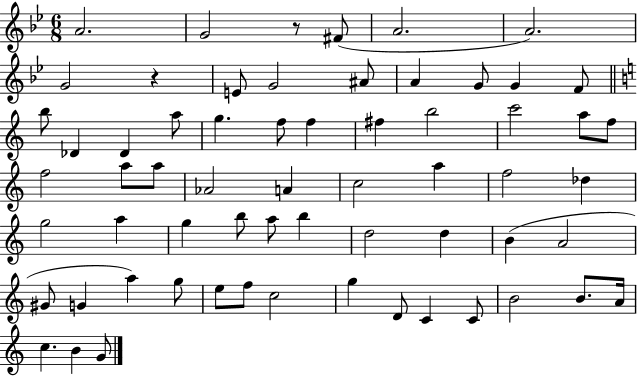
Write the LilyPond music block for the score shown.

{
  \clef treble
  \numericTimeSignature
  \time 6/8
  \key bes \major
  a'2. | g'2 r8 fis'8( | a'2. | a'2.) | \break g'2 r4 | e'8 g'2 ais'8 | a'4 g'8 g'4 f'8 | \bar "||" \break \key c \major b''8 des'4 des'4 a''8 | g''4. f''8 f''4 | fis''4 b''2 | c'''2 a''8 f''8 | \break f''2 a''8 a''8 | aes'2 a'4 | c''2 a''4 | f''2 des''4 | \break g''2 a''4 | g''4 b''8 a''8 b''4 | d''2 d''4 | b'4( a'2 | \break gis'8 g'4 a''4) g''8 | e''8 f''8 c''2 | g''4 d'8 c'4 c'8 | b'2 b'8. a'16 | \break c''4. b'4 g'8 | \bar "|."
}